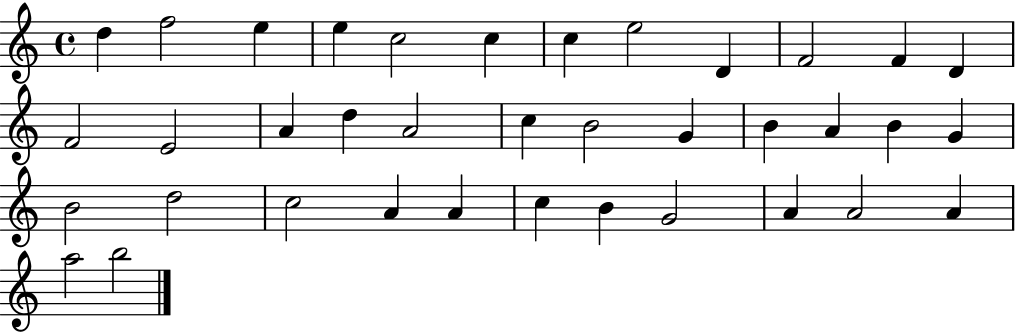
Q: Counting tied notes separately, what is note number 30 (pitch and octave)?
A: C5